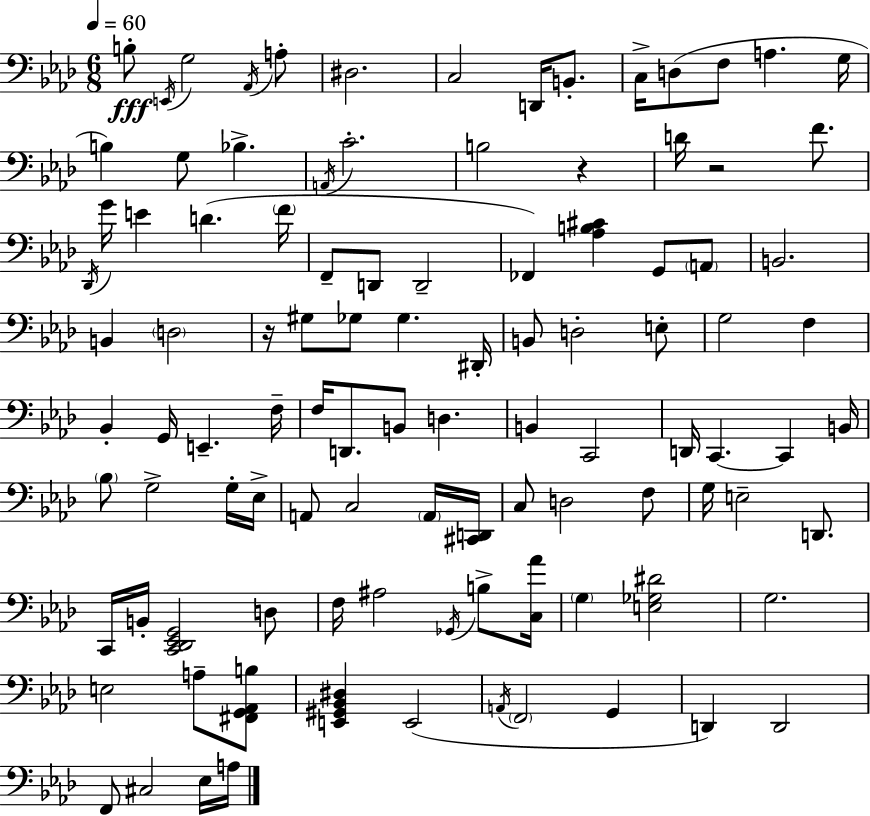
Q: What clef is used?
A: bass